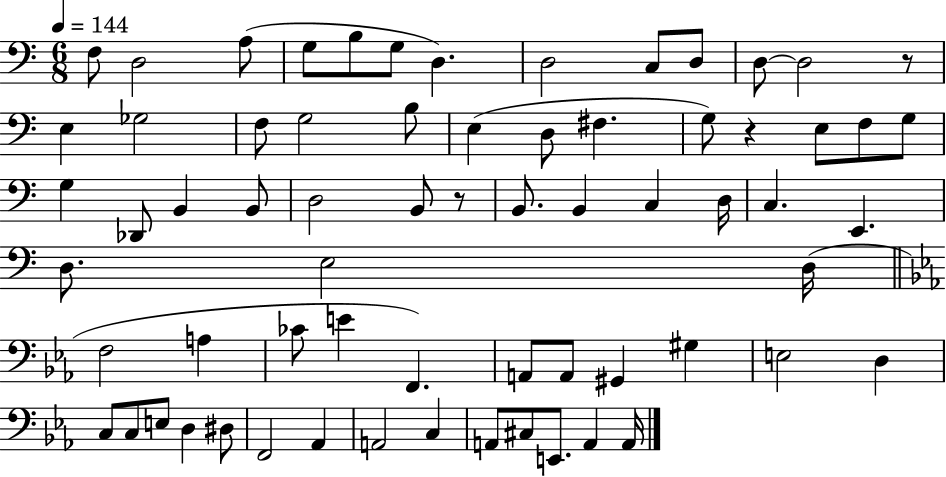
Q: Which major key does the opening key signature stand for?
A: C major